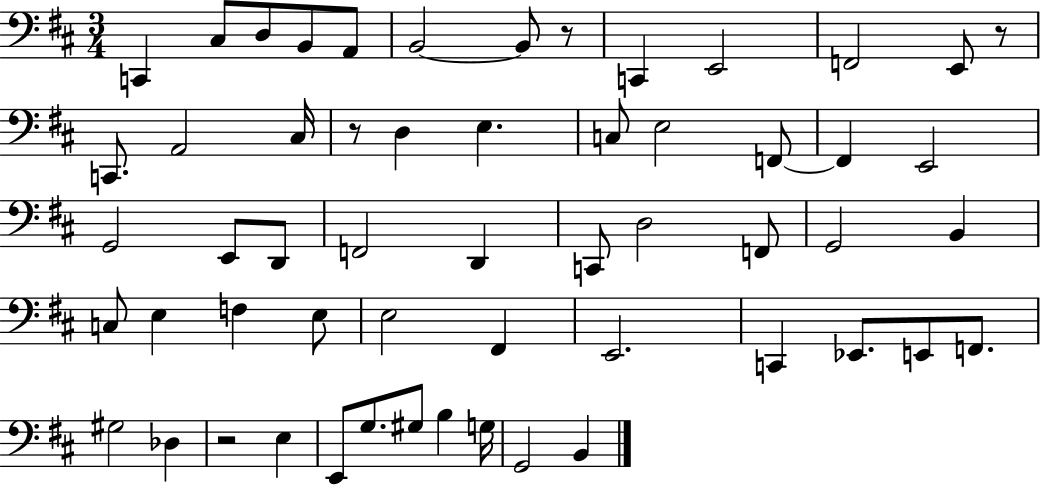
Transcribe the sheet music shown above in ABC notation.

X:1
T:
M:3/4
L:1/8
K:D clef=bass
=C,,2 ^C, D, B,, A,, | B,,4- B,, z | =C,,2 E,,4 | =F,,4 E,, z |
=C,,3/2 A,,4 ^C,/2 | z D,2 E,3 | =C, E,4 =F,,- | =F,,2 E,,4 |
G,,4 E,, D,, | =F,,4 D,,2 | =C,, D,4 =F,, | G,,4 B,,2 |
=C, E,2 =F,2 E, | E,4 F,,2 | E,,6 | =C,,2 _E,,3/2 =E,, =F,,3/2 |
^G,4 _D,2 | z4 E,2 | E,, G,3/2 ^G, B,2 =G,/2 | G,,4 B,,2 |]